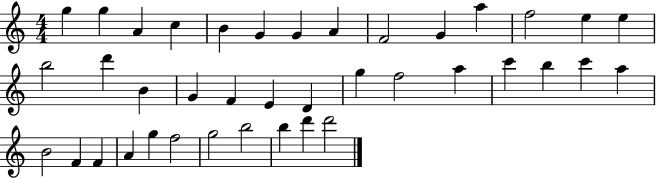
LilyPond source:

{
  \clef treble
  \numericTimeSignature
  \time 4/4
  \key c \major
  g''4 g''4 a'4 c''4 | b'4 g'4 g'4 a'4 | f'2 g'4 a''4 | f''2 e''4 e''4 | \break b''2 d'''4 b'4 | g'4 f'4 e'4 d'4 | g''4 f''2 a''4 | c'''4 b''4 c'''4 a''4 | \break b'2 f'4 f'4 | a'4 g''4 f''2 | g''2 b''2 | b''4 d'''4 d'''2 | \break \bar "|."
}